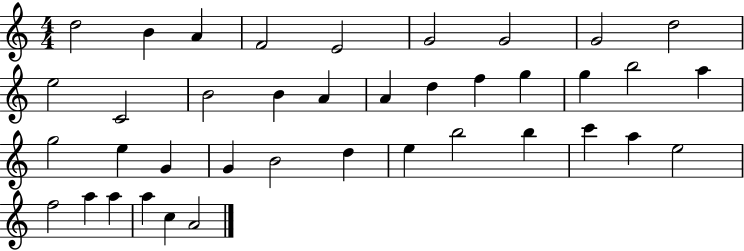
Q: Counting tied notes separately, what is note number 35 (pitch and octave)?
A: A5